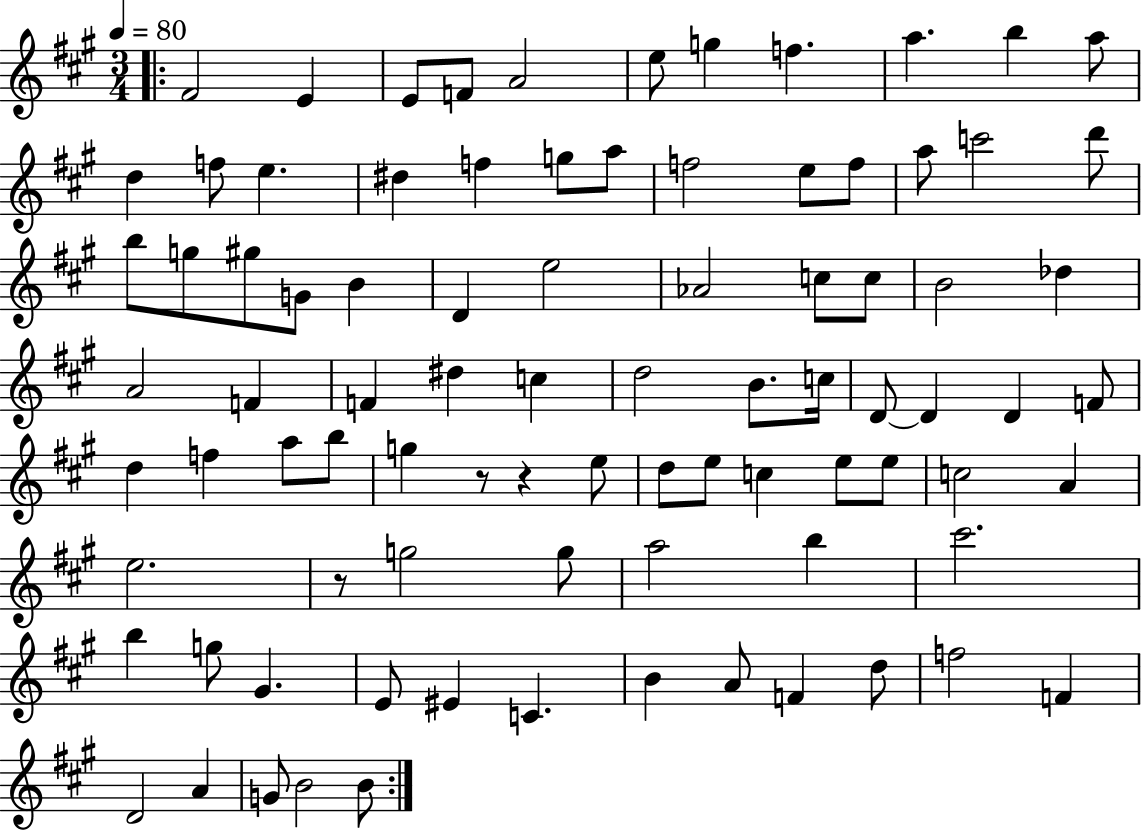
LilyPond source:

{
  \clef treble
  \numericTimeSignature
  \time 3/4
  \key a \major
  \tempo 4 = 80
  \repeat volta 2 { \bar ".|:" fis'2 e'4 | e'8 f'8 a'2 | e''8 g''4 f''4. | a''4. b''4 a''8 | \break d''4 f''8 e''4. | dis''4 f''4 g''8 a''8 | f''2 e''8 f''8 | a''8 c'''2 d'''8 | \break b''8 g''8 gis''8 g'8 b'4 | d'4 e''2 | aes'2 c''8 c''8 | b'2 des''4 | \break a'2 f'4 | f'4 dis''4 c''4 | d''2 b'8. c''16 | d'8~ d'4 d'4 f'8 | \break d''4 f''4 a''8 b''8 | g''4 r8 r4 e''8 | d''8 e''8 c''4 e''8 e''8 | c''2 a'4 | \break e''2. | r8 g''2 g''8 | a''2 b''4 | cis'''2. | \break b''4 g''8 gis'4. | e'8 eis'4 c'4. | b'4 a'8 f'4 d''8 | f''2 f'4 | \break d'2 a'4 | g'8 b'2 b'8 | }
}